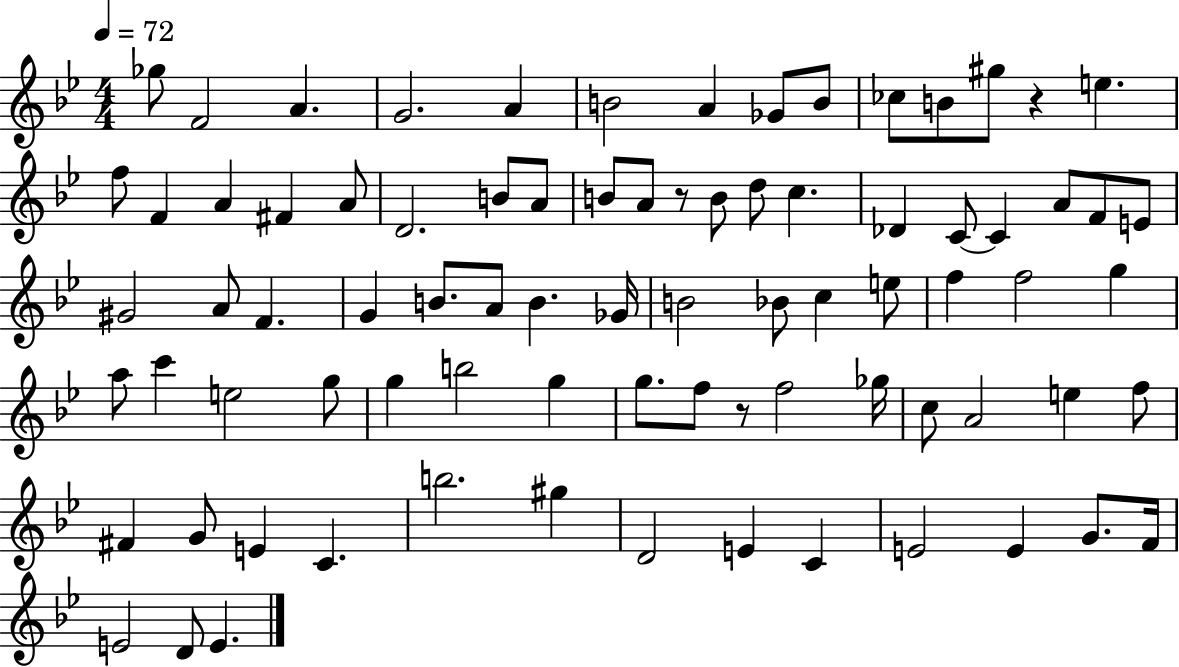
{
  \clef treble
  \numericTimeSignature
  \time 4/4
  \key bes \major
  \tempo 4 = 72
  ges''8 f'2 a'4. | g'2. a'4 | b'2 a'4 ges'8 b'8 | ces''8 b'8 gis''8 r4 e''4. | \break f''8 f'4 a'4 fis'4 a'8 | d'2. b'8 a'8 | b'8 a'8 r8 b'8 d''8 c''4. | des'4 c'8~ c'4 a'8 f'8 e'8 | \break gis'2 a'8 f'4. | g'4 b'8. a'8 b'4. ges'16 | b'2 bes'8 c''4 e''8 | f''4 f''2 g''4 | \break a''8 c'''4 e''2 g''8 | g''4 b''2 g''4 | g''8. f''8 r8 f''2 ges''16 | c''8 a'2 e''4 f''8 | \break fis'4 g'8 e'4 c'4. | b''2. gis''4 | d'2 e'4 c'4 | e'2 e'4 g'8. f'16 | \break e'2 d'8 e'4. | \bar "|."
}